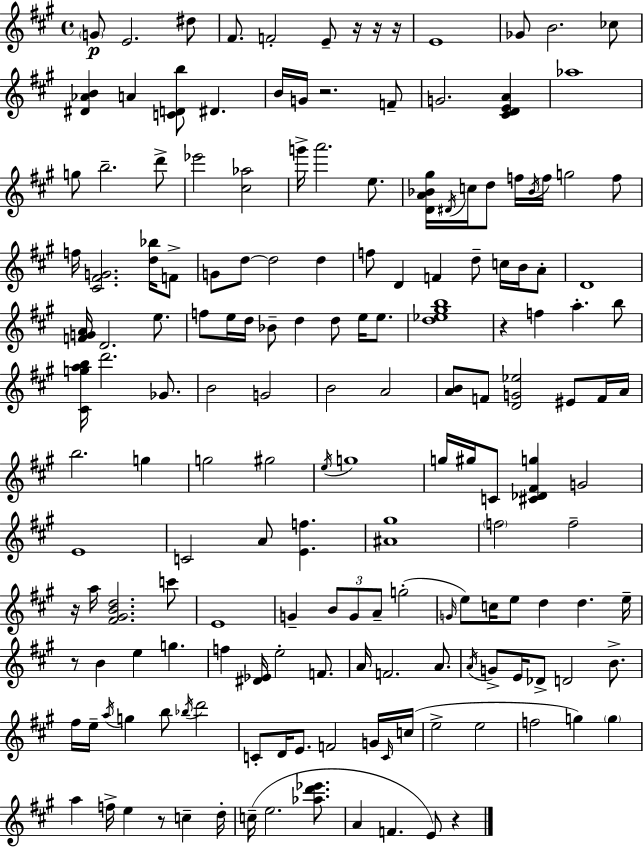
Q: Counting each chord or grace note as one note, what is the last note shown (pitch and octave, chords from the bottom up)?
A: E4